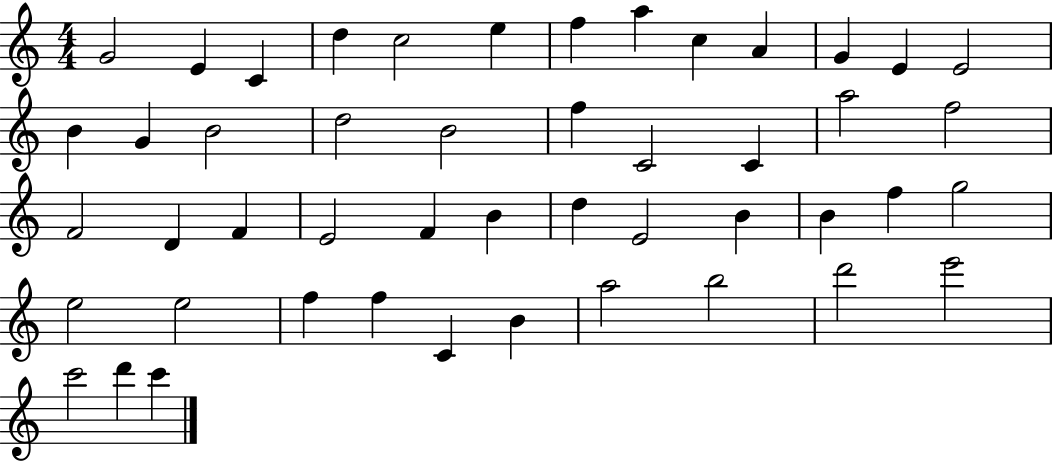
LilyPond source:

{
  \clef treble
  \numericTimeSignature
  \time 4/4
  \key c \major
  g'2 e'4 c'4 | d''4 c''2 e''4 | f''4 a''4 c''4 a'4 | g'4 e'4 e'2 | \break b'4 g'4 b'2 | d''2 b'2 | f''4 c'2 c'4 | a''2 f''2 | \break f'2 d'4 f'4 | e'2 f'4 b'4 | d''4 e'2 b'4 | b'4 f''4 g''2 | \break e''2 e''2 | f''4 f''4 c'4 b'4 | a''2 b''2 | d'''2 e'''2 | \break c'''2 d'''4 c'''4 | \bar "|."
}